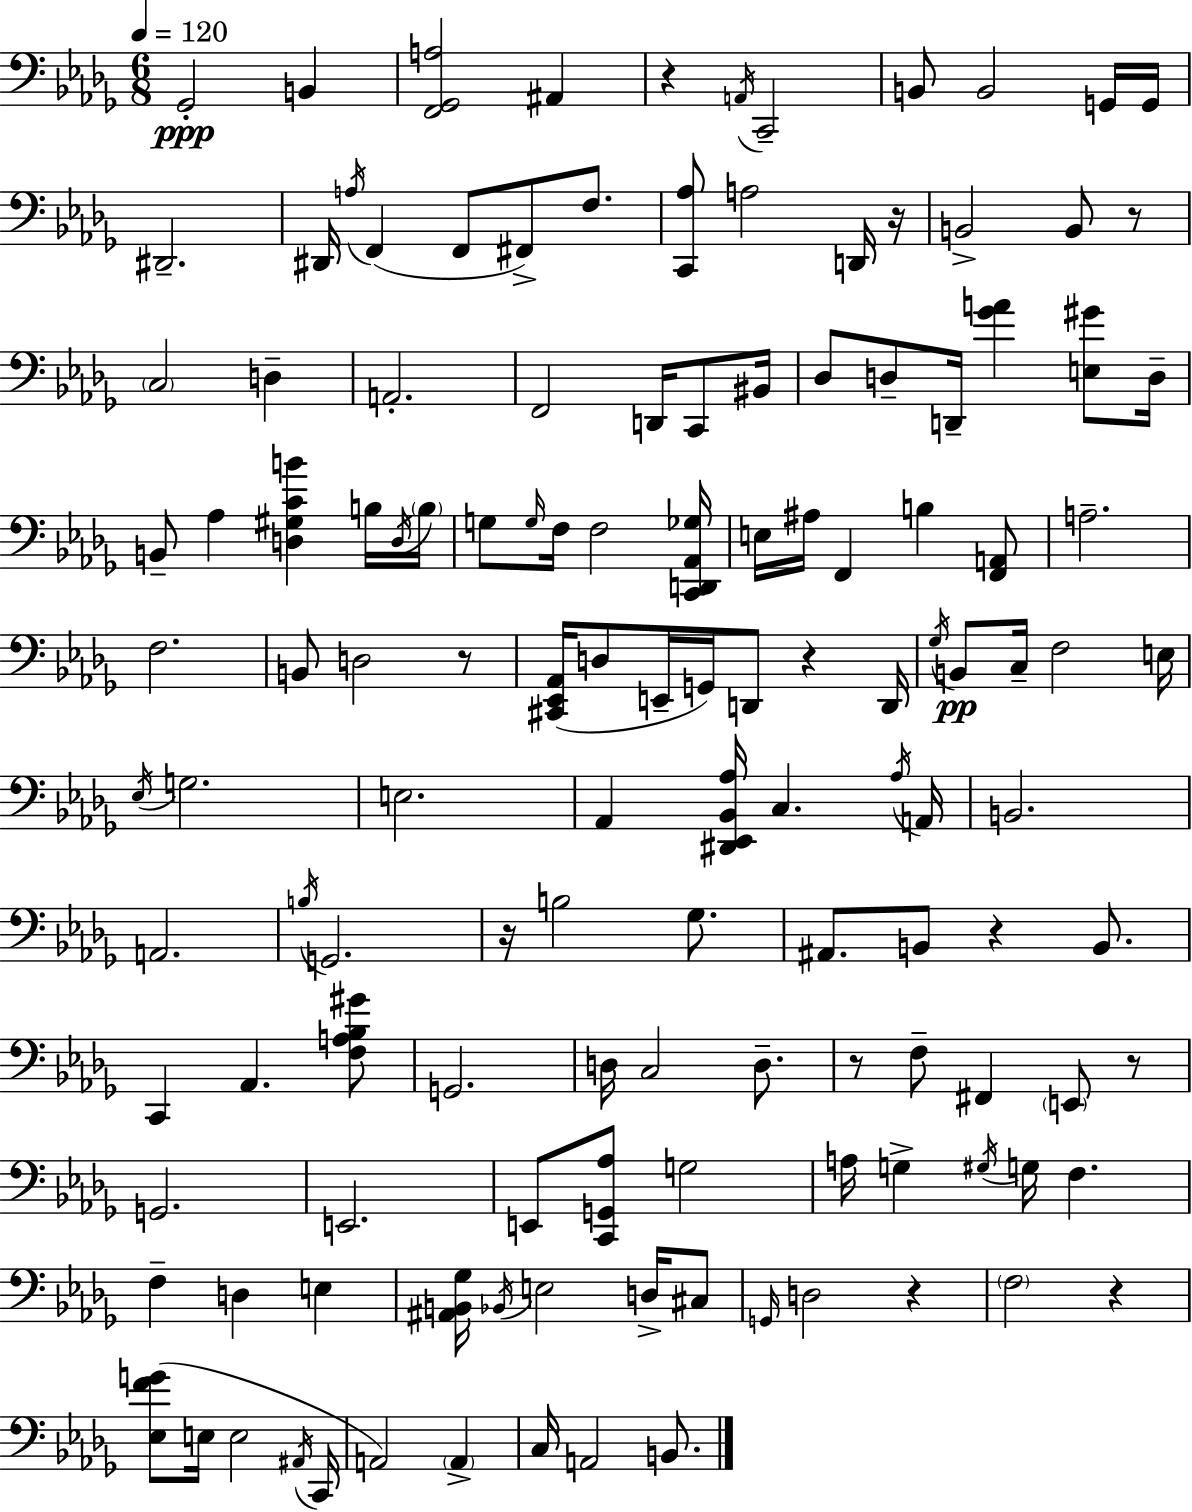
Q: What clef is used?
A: bass